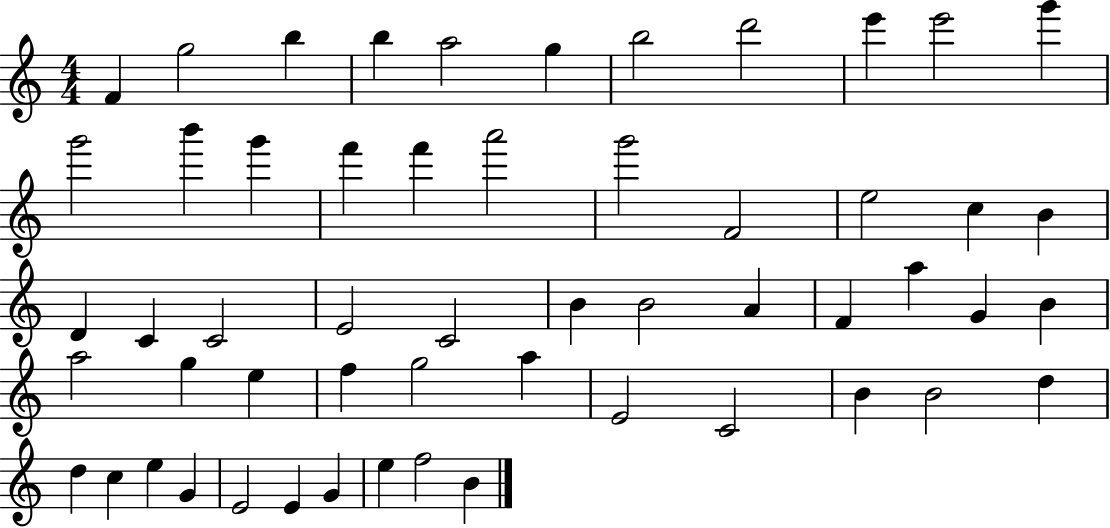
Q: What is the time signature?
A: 4/4